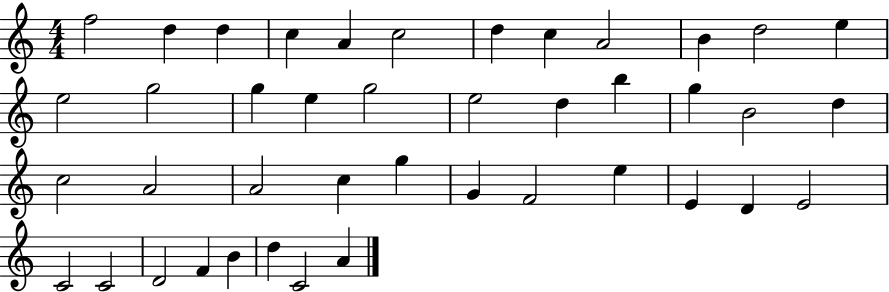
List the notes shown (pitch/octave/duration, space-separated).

F5/h D5/q D5/q C5/q A4/q C5/h D5/q C5/q A4/h B4/q D5/h E5/q E5/h G5/h G5/q E5/q G5/h E5/h D5/q B5/q G5/q B4/h D5/q C5/h A4/h A4/h C5/q G5/q G4/q F4/h E5/q E4/q D4/q E4/h C4/h C4/h D4/h F4/q B4/q D5/q C4/h A4/q